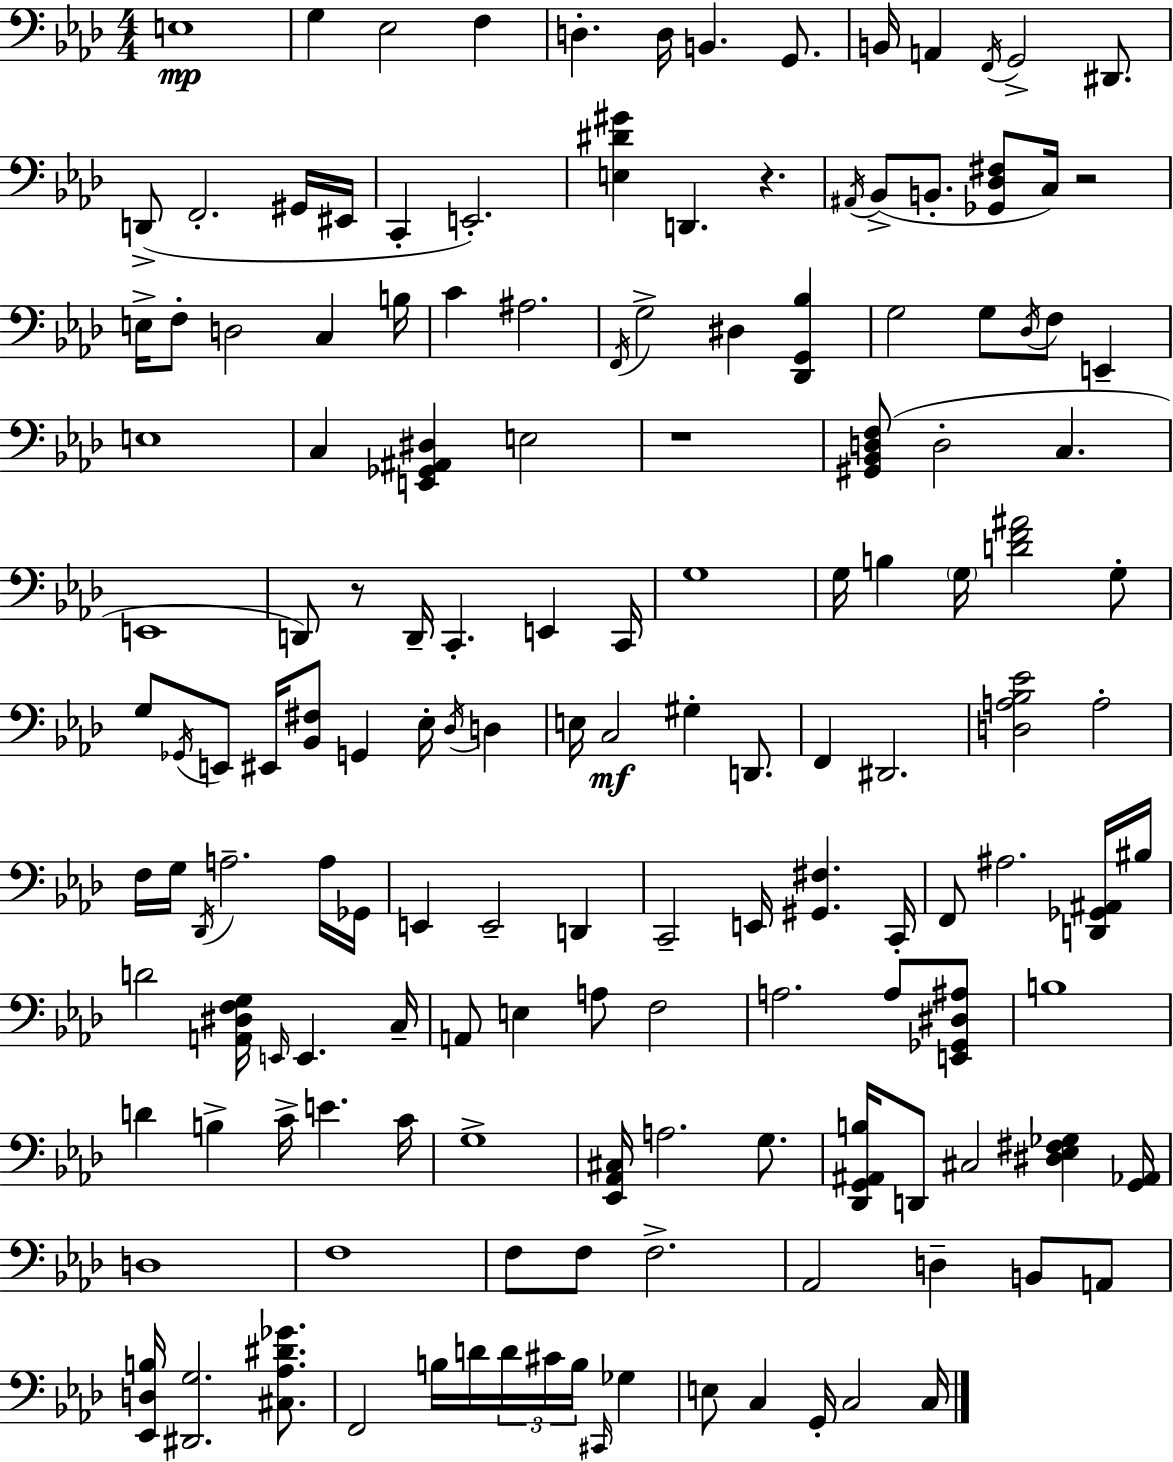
{
  \clef bass
  \numericTimeSignature
  \time 4/4
  \key f \minor
  e1\mp | g4 ees2 f4 | d4.-. d16 b,4. g,8. | b,16 a,4 \acciaccatura { f,16 } g,2-> dis,8. | \break d,8->( f,2.-. gis,16 eis,16 | c,4-. e,2.-.) | <e dis' gis'>4 d,4. r4. | \acciaccatura { ais,16 } bes,8->( b,8.-. <ges, des fis>8 c16) r2 | \break e16-> f8-. d2 c4 b16 | c'4 ais2. | \acciaccatura { f,16 } g2-> dis4 <des, g, bes>4 | g2 g8 \acciaccatura { des16 } f8 e,4-- | \break e1 | c4 <e, ges, ais, dis>4 e2 | r1 | <gis, bes, d f>8( d2-. c4. | \break e,1 | d,8) r8 d,16-- c,4.-. e,4 c,16 | g1 | g16 b4 \parenthesize g16 <d' f' ais'>2 g8-. | \break g8 \acciaccatura { ges,16 } e,8 eis,16 <bes, fis>8 g,4 ees16-. \acciaccatura { des16 } d4 | e16 c2\mf gis4-. d,8. | f,4 dis,2. | <d a bes ees'>2 a2-. | \break f16 g16 \acciaccatura { des,16 } a2.-- a16 ges,16 | e,4 e,2-- d,4 | c,2-- e,16 <gis, fis>4. c,16-. | f,8 ais2. <d, ges, ais,>16 bis16 | \break d'2 <a, dis f g>16 \grace { e,16 } e,4. c16-- | a,8 e4 a8 f2 | a2. a8 <e, ges, dis ais>8 | b1 | \break d'4 b4-> c'16-> e'4. c'16 | g1-> | <ees, aes, cis>16 a2. g8. | <des, g, ais, b>16 d,8 cis2 <dis ees fis ges>4 <g, aes,>16 | \break d1 | f1 | f8 f8 f2.-> | aes,2 d4-- b,8 a,8 | \break <ees, d b>16 <dis, g>2. <cis aes dis' ges'>8. | f,2 b16 d'16 \tuplet 3/2 { d'16 cis'16 b16 } \grace { cis,16 } ges4 | e8 c4 g,16-. c2 c16 | \bar "|."
}